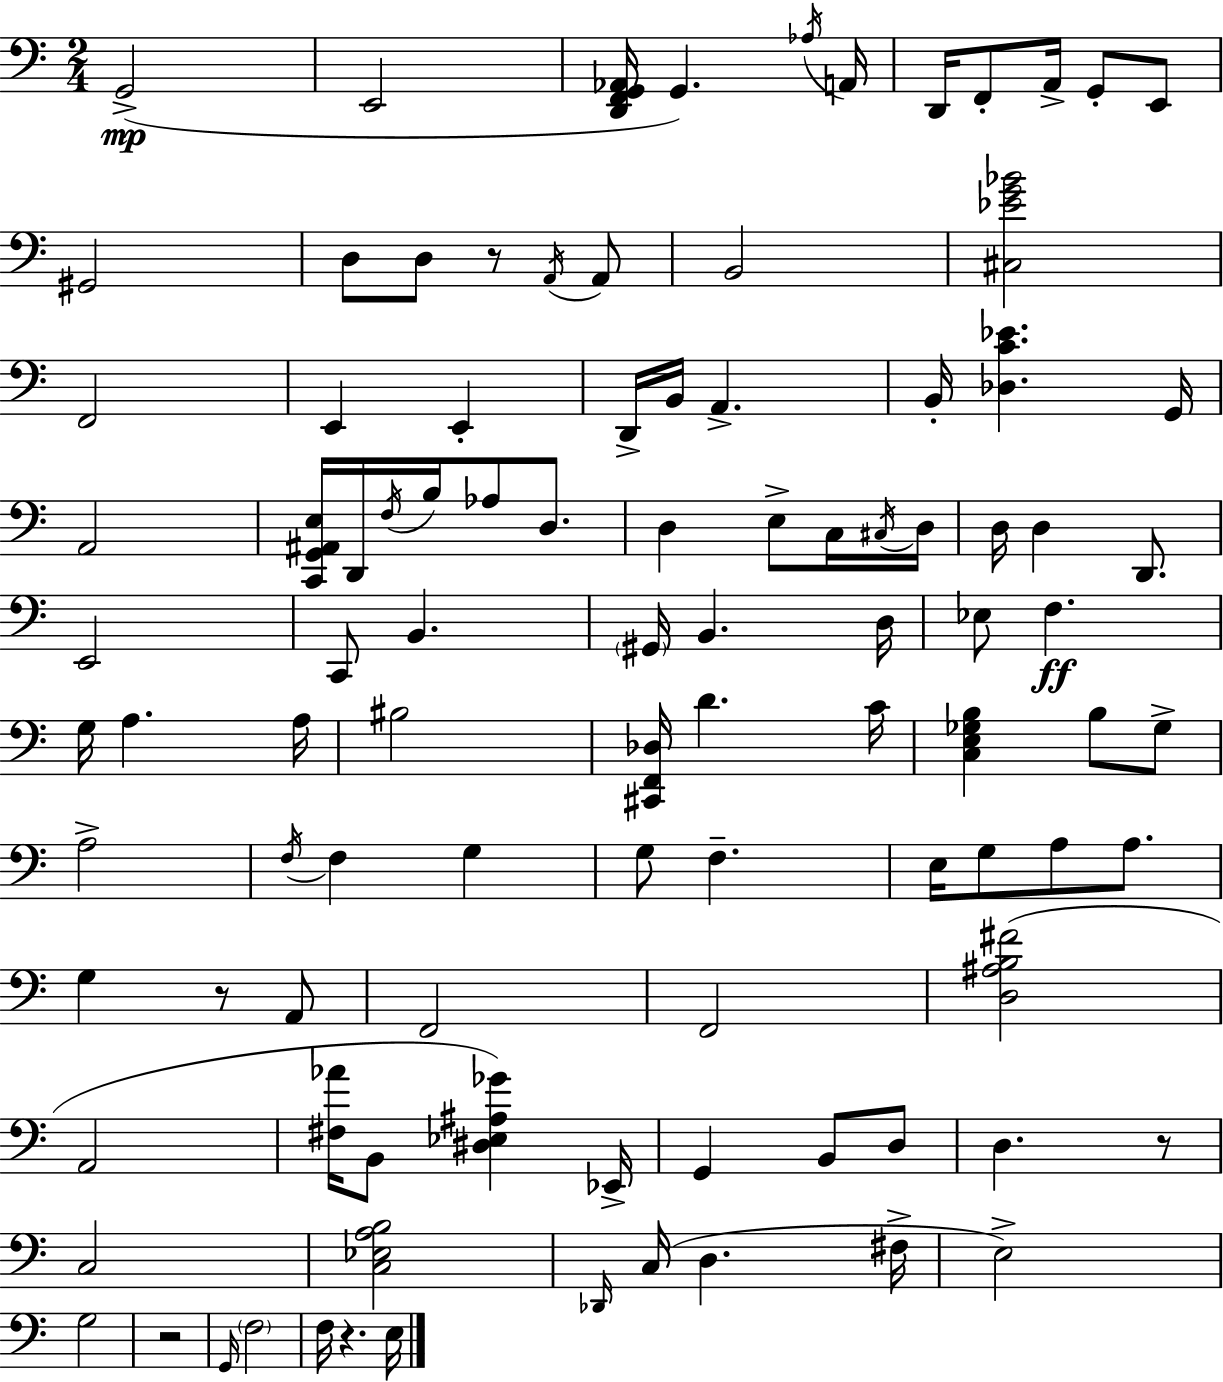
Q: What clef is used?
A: bass